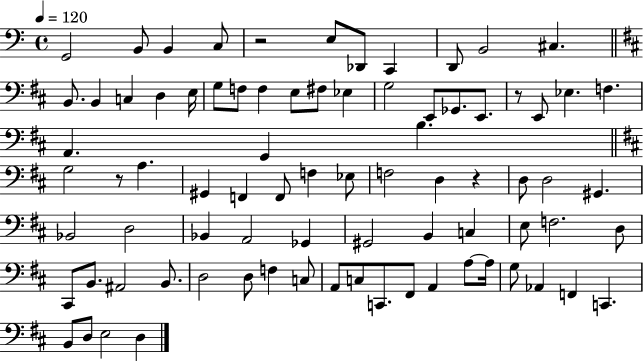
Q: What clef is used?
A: bass